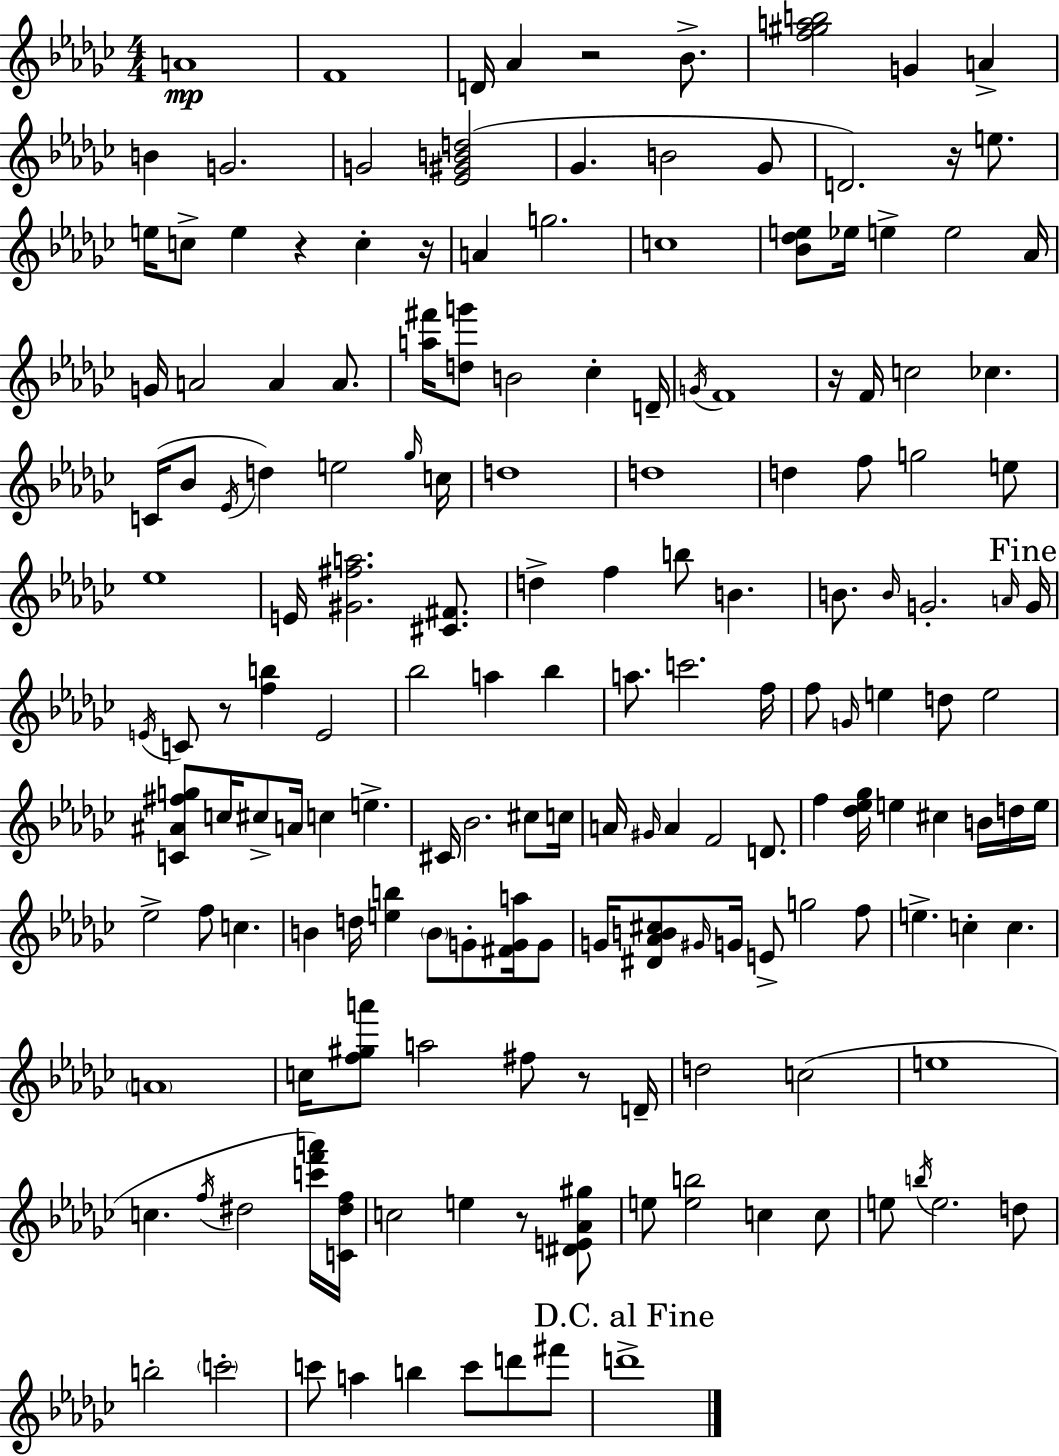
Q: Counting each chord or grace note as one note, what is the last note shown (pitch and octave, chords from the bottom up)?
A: D6